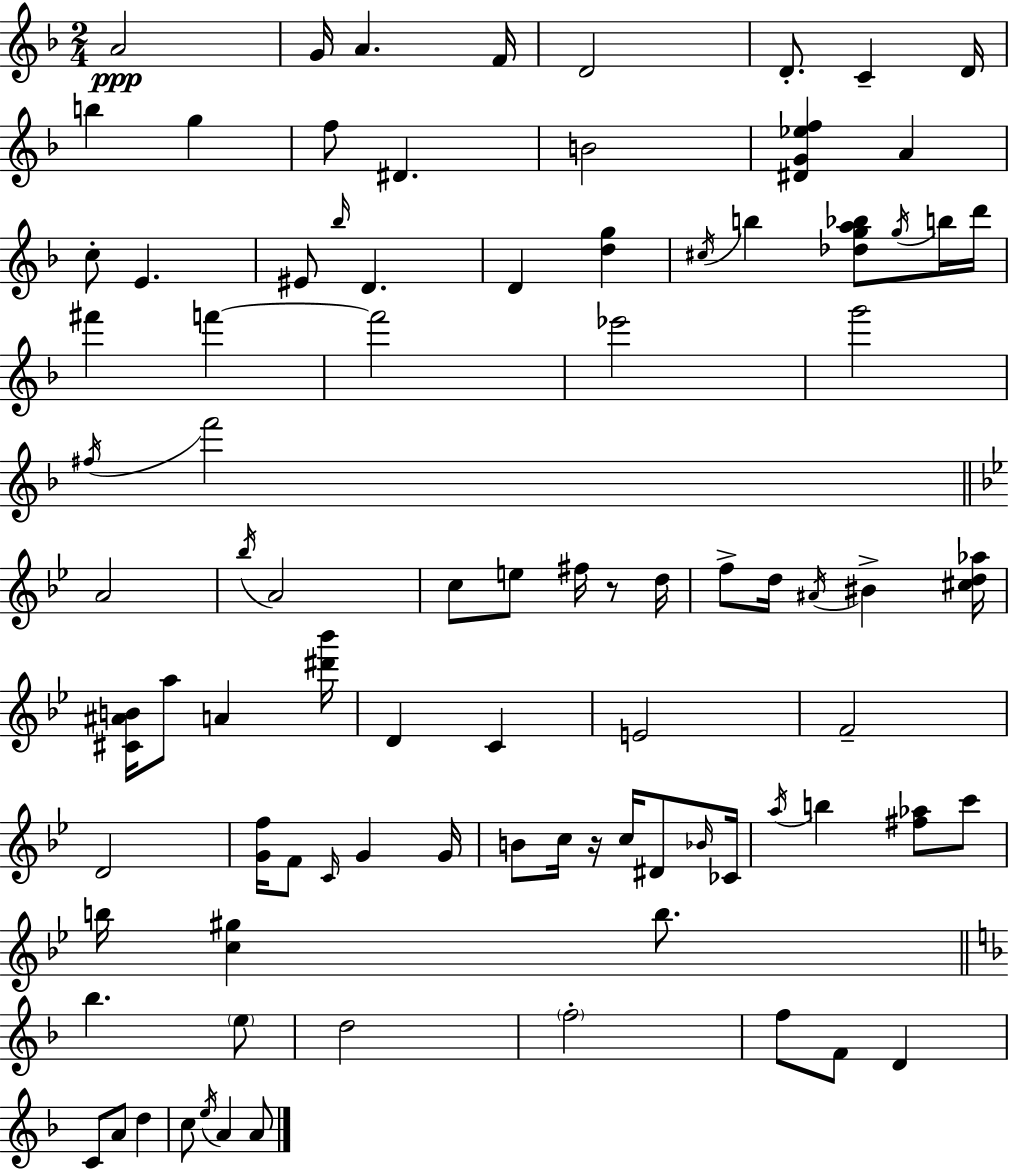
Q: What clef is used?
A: treble